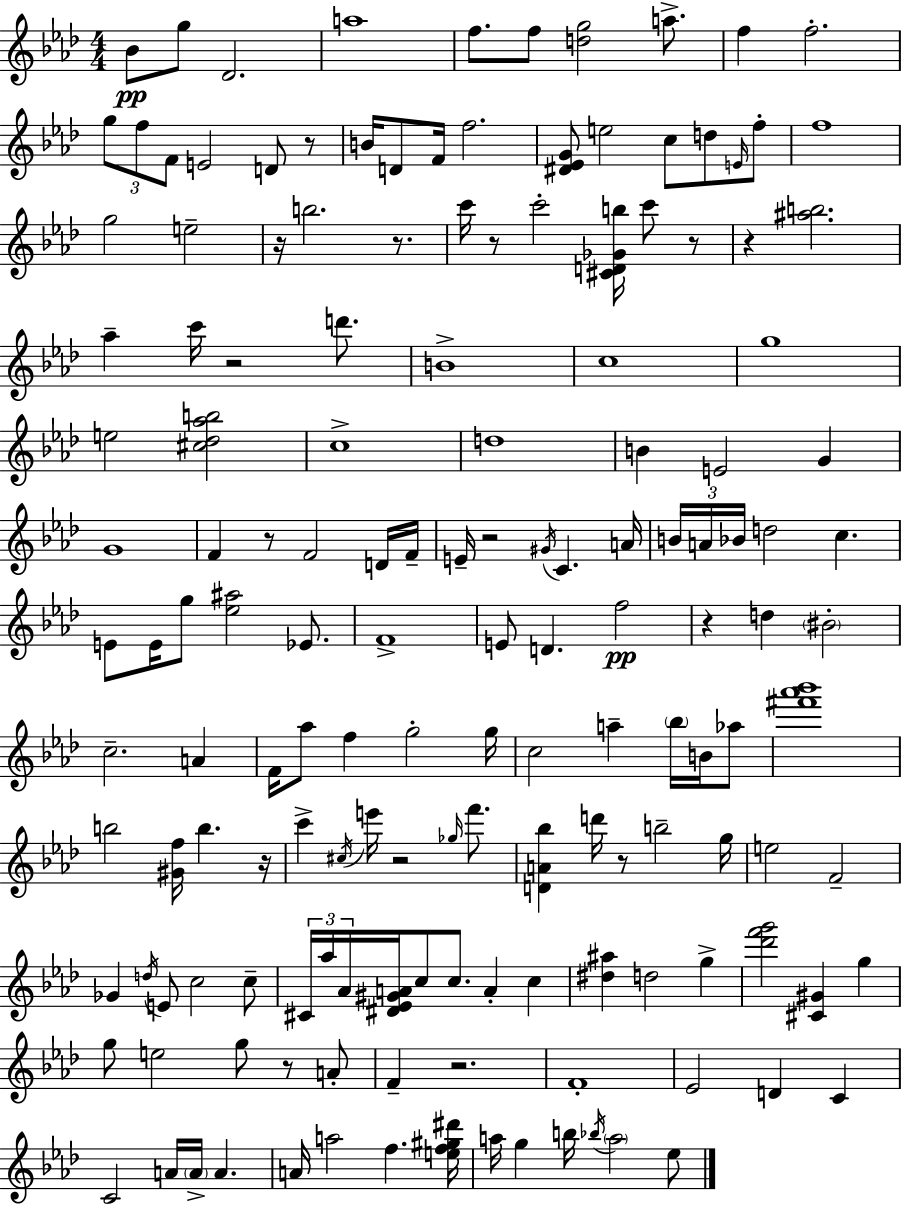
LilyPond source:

{
  \clef treble
  \numericTimeSignature
  \time 4/4
  \key aes \major
  bes'8\pp g''8 des'2. | a''1 | f''8. f''8 <d'' g''>2 a''8.-> | f''4 f''2.-. | \break \tuplet 3/2 { g''8 f''8 f'8 } e'2 d'8 r8 | b'16 d'8 f'16 f''2. | <dis' ees' g'>8 e''2 c''8 d''8 \grace { e'16 } f''8-. | f''1 | \break g''2 e''2-- | r16 b''2. r8. | c'''16 r8 c'''2-. <cis' d' ges' b''>16 c'''8 r8 | r4 <ais'' b''>2. | \break aes''4-- c'''16 r2 d'''8. | b'1-> | c''1 | g''1 | \break e''2 <cis'' des'' aes'' b''>2 | c''1-> | d''1 | b'4 e'2 g'4 | \break g'1 | f'4 r8 f'2 d'16 f'16-- | e'16-- r2 \acciaccatura { gis'16 } c'4. a'16 | \tuplet 3/2 { b'16 a'16 bes'16 } d''2 c''4. | \break e'8 e'16 g''8 <ees'' ais''>2 ees'8. | f'1-> | e'8 d'4. f''2\pp | r4 d''4 \parenthesize bis'2-. | \break c''2.-- a'4 | f'16 aes''8 f''4 g''2-. g''16 | c''2 a''4-- \parenthesize bes''16 b'16 aes''8 | <fis''' aes''' bes'''>1 | \break b''2 <gis' f''>16 b''4. r16 | c'''4-> \acciaccatura { cis''16 } e'''16 r2 \grace { ges''16 } f'''8. | <d' a' bes''>4 d'''16 r8 b''2-- g''16 | e''2 f'2-- | \break ges'4 \acciaccatura { d''16 } e'8 c''2 c''8-- | \tuplet 3/2 { cis'16 aes''16 aes'16 } <dis' ees' gis' a'>16 c''8 c''8. a'4-. c''4 | <dis'' ais''>4 d''2 g''4-> | <des''' f''' g'''>2 <cis' gis'>4 g''4 | \break g''8 e''2 g''8 r8 a'8-. | f'4-- r2. | f'1-. | ees'2 d'4 c'4 | \break c'2 a'16 \parenthesize a'16-> a'4. | a'16 a''2 f''4. <e'' f'' gis'' dis'''>16 | a''16 g''4 b''16 \acciaccatura { bes''16 } \parenthesize a''2 ees''8 | \bar "|."
}